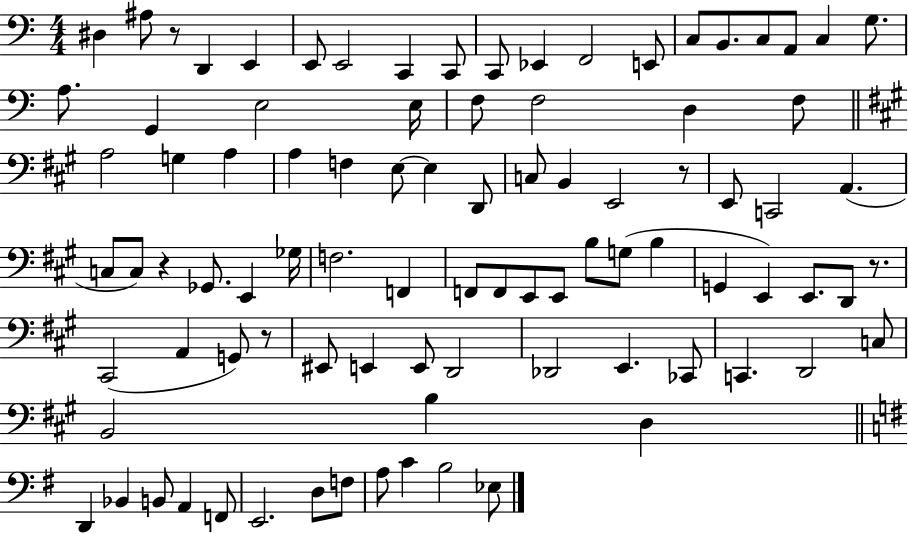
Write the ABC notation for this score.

X:1
T:
M:4/4
L:1/8
K:C clef=bass
^D,2 ^A, z =D,,2 E,,2 | E,, E,,4 C,,2 C,, | C,, _E,,2 F,,4 =E,, | C, B,,3/2 C, A,, C,2 G,3/2 |
A,3/2 G,,2 E,4 E,/2 | F, F,4 D,2 F, ||
K:A clef=bass
A,4 =G,2 A,2 | A,2 =F,2 E,- E,2 D,, | =C, B,,2 E,,4 z | E,, =C,,4 (A,,3 |
=C, =C,) z2 _G,,3/2 E,,2 _G,/2 | =F,6 =F,,2 | =F,, =F,, E,, E,, B, (=G, B,2 | =G,,2 E,,2) E,,3/2 D,, z3/2 |
(C,,4 A,,2 =G,,) z | ^E,, =E,,2 =E,, D,,4 | _D,,4 E,,3 _C,, | =C,,3 D,,4 =C, |
B,,4 B,2 D,2 ||
K:Em clef=bass
D,,2 _B,,2 =B,, A,,2 =F,, | E,,6 D, =F, | A, C2 B,4 _E, |]